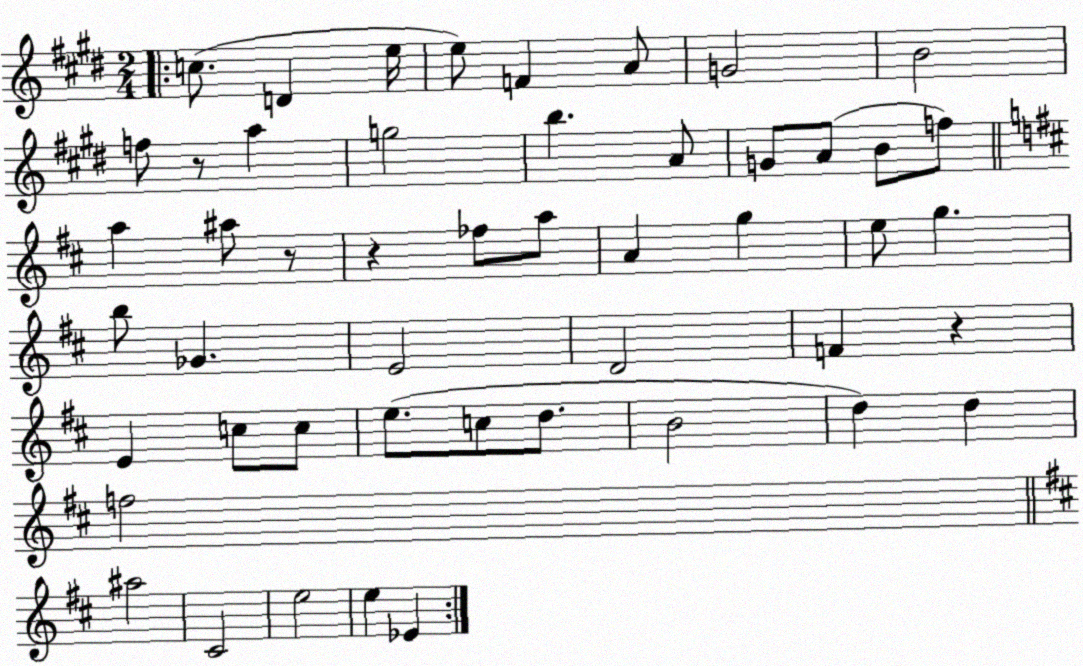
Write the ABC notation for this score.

X:1
T:
M:2/4
L:1/8
K:E
|: (=c3/2 =D2 e/2 | e) =F2 A | =G4 | B4 |
=f z a2 | =g4 | b3 A | =G (A B =f) ||
K:D
a2 ^a z | z2 _f a | A2 g2 | e g3 |
b _G3 | E4 | D4 | =F2 z2 |
E2 =c =c | (e3/2 =c d3/2 | B4 | d2) d2 |
=f4 ||
K:Bm
^a4 | C4 | e4 | e2 _E2 :|